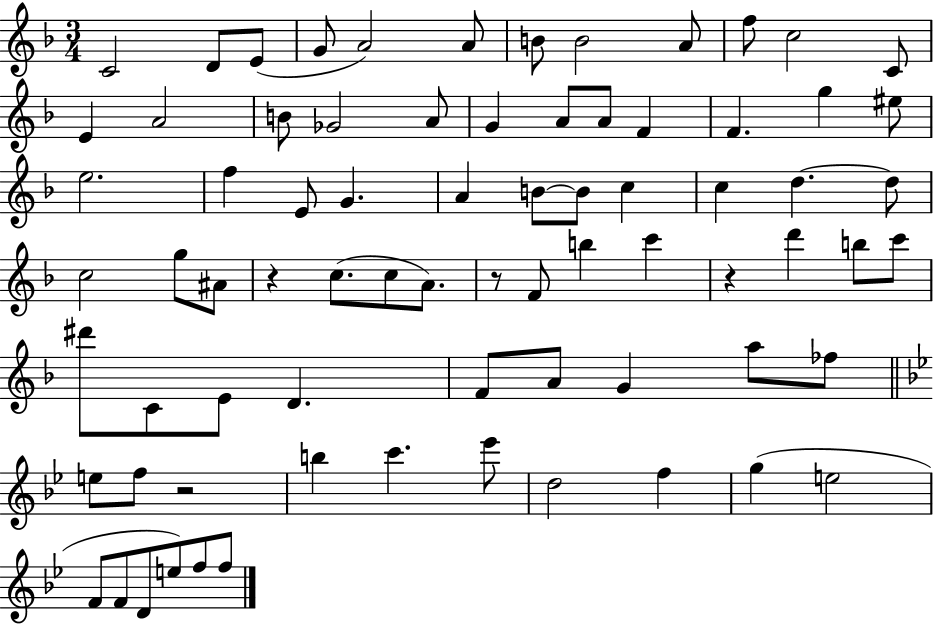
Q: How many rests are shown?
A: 4